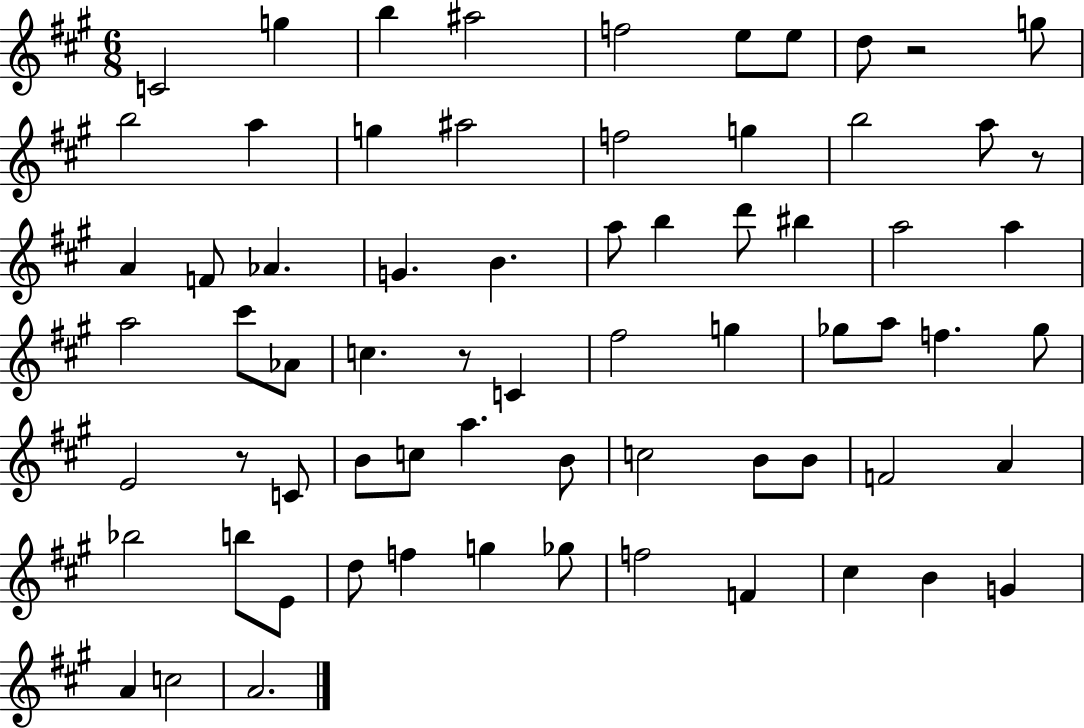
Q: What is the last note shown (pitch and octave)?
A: A4